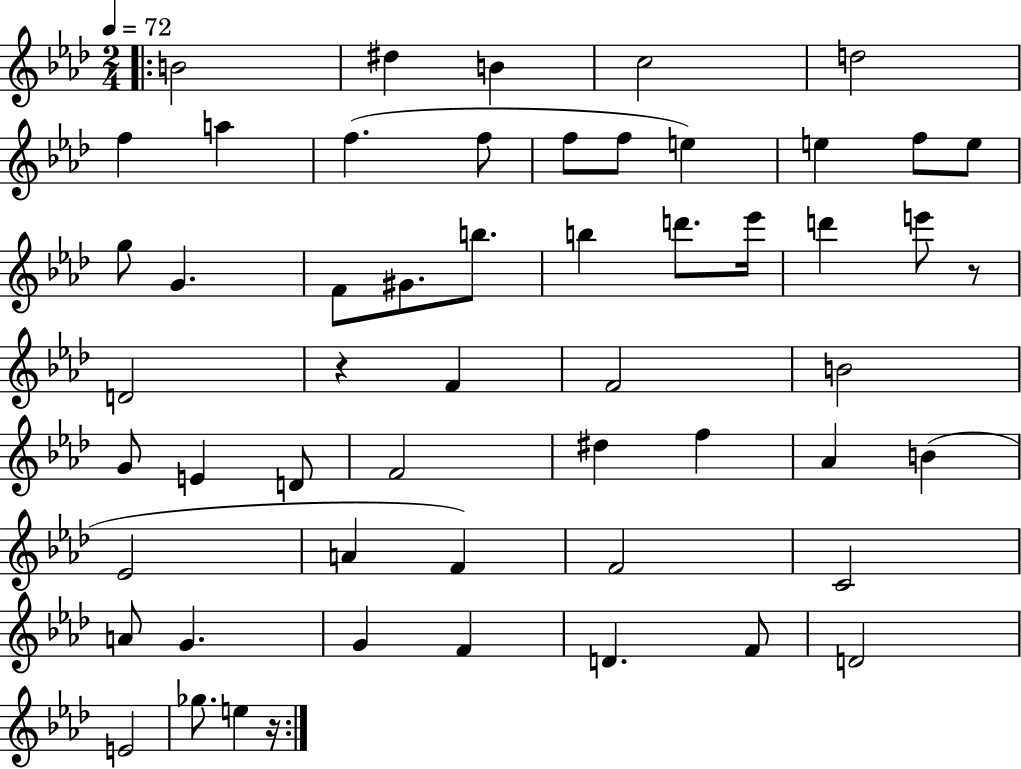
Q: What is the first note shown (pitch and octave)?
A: B4